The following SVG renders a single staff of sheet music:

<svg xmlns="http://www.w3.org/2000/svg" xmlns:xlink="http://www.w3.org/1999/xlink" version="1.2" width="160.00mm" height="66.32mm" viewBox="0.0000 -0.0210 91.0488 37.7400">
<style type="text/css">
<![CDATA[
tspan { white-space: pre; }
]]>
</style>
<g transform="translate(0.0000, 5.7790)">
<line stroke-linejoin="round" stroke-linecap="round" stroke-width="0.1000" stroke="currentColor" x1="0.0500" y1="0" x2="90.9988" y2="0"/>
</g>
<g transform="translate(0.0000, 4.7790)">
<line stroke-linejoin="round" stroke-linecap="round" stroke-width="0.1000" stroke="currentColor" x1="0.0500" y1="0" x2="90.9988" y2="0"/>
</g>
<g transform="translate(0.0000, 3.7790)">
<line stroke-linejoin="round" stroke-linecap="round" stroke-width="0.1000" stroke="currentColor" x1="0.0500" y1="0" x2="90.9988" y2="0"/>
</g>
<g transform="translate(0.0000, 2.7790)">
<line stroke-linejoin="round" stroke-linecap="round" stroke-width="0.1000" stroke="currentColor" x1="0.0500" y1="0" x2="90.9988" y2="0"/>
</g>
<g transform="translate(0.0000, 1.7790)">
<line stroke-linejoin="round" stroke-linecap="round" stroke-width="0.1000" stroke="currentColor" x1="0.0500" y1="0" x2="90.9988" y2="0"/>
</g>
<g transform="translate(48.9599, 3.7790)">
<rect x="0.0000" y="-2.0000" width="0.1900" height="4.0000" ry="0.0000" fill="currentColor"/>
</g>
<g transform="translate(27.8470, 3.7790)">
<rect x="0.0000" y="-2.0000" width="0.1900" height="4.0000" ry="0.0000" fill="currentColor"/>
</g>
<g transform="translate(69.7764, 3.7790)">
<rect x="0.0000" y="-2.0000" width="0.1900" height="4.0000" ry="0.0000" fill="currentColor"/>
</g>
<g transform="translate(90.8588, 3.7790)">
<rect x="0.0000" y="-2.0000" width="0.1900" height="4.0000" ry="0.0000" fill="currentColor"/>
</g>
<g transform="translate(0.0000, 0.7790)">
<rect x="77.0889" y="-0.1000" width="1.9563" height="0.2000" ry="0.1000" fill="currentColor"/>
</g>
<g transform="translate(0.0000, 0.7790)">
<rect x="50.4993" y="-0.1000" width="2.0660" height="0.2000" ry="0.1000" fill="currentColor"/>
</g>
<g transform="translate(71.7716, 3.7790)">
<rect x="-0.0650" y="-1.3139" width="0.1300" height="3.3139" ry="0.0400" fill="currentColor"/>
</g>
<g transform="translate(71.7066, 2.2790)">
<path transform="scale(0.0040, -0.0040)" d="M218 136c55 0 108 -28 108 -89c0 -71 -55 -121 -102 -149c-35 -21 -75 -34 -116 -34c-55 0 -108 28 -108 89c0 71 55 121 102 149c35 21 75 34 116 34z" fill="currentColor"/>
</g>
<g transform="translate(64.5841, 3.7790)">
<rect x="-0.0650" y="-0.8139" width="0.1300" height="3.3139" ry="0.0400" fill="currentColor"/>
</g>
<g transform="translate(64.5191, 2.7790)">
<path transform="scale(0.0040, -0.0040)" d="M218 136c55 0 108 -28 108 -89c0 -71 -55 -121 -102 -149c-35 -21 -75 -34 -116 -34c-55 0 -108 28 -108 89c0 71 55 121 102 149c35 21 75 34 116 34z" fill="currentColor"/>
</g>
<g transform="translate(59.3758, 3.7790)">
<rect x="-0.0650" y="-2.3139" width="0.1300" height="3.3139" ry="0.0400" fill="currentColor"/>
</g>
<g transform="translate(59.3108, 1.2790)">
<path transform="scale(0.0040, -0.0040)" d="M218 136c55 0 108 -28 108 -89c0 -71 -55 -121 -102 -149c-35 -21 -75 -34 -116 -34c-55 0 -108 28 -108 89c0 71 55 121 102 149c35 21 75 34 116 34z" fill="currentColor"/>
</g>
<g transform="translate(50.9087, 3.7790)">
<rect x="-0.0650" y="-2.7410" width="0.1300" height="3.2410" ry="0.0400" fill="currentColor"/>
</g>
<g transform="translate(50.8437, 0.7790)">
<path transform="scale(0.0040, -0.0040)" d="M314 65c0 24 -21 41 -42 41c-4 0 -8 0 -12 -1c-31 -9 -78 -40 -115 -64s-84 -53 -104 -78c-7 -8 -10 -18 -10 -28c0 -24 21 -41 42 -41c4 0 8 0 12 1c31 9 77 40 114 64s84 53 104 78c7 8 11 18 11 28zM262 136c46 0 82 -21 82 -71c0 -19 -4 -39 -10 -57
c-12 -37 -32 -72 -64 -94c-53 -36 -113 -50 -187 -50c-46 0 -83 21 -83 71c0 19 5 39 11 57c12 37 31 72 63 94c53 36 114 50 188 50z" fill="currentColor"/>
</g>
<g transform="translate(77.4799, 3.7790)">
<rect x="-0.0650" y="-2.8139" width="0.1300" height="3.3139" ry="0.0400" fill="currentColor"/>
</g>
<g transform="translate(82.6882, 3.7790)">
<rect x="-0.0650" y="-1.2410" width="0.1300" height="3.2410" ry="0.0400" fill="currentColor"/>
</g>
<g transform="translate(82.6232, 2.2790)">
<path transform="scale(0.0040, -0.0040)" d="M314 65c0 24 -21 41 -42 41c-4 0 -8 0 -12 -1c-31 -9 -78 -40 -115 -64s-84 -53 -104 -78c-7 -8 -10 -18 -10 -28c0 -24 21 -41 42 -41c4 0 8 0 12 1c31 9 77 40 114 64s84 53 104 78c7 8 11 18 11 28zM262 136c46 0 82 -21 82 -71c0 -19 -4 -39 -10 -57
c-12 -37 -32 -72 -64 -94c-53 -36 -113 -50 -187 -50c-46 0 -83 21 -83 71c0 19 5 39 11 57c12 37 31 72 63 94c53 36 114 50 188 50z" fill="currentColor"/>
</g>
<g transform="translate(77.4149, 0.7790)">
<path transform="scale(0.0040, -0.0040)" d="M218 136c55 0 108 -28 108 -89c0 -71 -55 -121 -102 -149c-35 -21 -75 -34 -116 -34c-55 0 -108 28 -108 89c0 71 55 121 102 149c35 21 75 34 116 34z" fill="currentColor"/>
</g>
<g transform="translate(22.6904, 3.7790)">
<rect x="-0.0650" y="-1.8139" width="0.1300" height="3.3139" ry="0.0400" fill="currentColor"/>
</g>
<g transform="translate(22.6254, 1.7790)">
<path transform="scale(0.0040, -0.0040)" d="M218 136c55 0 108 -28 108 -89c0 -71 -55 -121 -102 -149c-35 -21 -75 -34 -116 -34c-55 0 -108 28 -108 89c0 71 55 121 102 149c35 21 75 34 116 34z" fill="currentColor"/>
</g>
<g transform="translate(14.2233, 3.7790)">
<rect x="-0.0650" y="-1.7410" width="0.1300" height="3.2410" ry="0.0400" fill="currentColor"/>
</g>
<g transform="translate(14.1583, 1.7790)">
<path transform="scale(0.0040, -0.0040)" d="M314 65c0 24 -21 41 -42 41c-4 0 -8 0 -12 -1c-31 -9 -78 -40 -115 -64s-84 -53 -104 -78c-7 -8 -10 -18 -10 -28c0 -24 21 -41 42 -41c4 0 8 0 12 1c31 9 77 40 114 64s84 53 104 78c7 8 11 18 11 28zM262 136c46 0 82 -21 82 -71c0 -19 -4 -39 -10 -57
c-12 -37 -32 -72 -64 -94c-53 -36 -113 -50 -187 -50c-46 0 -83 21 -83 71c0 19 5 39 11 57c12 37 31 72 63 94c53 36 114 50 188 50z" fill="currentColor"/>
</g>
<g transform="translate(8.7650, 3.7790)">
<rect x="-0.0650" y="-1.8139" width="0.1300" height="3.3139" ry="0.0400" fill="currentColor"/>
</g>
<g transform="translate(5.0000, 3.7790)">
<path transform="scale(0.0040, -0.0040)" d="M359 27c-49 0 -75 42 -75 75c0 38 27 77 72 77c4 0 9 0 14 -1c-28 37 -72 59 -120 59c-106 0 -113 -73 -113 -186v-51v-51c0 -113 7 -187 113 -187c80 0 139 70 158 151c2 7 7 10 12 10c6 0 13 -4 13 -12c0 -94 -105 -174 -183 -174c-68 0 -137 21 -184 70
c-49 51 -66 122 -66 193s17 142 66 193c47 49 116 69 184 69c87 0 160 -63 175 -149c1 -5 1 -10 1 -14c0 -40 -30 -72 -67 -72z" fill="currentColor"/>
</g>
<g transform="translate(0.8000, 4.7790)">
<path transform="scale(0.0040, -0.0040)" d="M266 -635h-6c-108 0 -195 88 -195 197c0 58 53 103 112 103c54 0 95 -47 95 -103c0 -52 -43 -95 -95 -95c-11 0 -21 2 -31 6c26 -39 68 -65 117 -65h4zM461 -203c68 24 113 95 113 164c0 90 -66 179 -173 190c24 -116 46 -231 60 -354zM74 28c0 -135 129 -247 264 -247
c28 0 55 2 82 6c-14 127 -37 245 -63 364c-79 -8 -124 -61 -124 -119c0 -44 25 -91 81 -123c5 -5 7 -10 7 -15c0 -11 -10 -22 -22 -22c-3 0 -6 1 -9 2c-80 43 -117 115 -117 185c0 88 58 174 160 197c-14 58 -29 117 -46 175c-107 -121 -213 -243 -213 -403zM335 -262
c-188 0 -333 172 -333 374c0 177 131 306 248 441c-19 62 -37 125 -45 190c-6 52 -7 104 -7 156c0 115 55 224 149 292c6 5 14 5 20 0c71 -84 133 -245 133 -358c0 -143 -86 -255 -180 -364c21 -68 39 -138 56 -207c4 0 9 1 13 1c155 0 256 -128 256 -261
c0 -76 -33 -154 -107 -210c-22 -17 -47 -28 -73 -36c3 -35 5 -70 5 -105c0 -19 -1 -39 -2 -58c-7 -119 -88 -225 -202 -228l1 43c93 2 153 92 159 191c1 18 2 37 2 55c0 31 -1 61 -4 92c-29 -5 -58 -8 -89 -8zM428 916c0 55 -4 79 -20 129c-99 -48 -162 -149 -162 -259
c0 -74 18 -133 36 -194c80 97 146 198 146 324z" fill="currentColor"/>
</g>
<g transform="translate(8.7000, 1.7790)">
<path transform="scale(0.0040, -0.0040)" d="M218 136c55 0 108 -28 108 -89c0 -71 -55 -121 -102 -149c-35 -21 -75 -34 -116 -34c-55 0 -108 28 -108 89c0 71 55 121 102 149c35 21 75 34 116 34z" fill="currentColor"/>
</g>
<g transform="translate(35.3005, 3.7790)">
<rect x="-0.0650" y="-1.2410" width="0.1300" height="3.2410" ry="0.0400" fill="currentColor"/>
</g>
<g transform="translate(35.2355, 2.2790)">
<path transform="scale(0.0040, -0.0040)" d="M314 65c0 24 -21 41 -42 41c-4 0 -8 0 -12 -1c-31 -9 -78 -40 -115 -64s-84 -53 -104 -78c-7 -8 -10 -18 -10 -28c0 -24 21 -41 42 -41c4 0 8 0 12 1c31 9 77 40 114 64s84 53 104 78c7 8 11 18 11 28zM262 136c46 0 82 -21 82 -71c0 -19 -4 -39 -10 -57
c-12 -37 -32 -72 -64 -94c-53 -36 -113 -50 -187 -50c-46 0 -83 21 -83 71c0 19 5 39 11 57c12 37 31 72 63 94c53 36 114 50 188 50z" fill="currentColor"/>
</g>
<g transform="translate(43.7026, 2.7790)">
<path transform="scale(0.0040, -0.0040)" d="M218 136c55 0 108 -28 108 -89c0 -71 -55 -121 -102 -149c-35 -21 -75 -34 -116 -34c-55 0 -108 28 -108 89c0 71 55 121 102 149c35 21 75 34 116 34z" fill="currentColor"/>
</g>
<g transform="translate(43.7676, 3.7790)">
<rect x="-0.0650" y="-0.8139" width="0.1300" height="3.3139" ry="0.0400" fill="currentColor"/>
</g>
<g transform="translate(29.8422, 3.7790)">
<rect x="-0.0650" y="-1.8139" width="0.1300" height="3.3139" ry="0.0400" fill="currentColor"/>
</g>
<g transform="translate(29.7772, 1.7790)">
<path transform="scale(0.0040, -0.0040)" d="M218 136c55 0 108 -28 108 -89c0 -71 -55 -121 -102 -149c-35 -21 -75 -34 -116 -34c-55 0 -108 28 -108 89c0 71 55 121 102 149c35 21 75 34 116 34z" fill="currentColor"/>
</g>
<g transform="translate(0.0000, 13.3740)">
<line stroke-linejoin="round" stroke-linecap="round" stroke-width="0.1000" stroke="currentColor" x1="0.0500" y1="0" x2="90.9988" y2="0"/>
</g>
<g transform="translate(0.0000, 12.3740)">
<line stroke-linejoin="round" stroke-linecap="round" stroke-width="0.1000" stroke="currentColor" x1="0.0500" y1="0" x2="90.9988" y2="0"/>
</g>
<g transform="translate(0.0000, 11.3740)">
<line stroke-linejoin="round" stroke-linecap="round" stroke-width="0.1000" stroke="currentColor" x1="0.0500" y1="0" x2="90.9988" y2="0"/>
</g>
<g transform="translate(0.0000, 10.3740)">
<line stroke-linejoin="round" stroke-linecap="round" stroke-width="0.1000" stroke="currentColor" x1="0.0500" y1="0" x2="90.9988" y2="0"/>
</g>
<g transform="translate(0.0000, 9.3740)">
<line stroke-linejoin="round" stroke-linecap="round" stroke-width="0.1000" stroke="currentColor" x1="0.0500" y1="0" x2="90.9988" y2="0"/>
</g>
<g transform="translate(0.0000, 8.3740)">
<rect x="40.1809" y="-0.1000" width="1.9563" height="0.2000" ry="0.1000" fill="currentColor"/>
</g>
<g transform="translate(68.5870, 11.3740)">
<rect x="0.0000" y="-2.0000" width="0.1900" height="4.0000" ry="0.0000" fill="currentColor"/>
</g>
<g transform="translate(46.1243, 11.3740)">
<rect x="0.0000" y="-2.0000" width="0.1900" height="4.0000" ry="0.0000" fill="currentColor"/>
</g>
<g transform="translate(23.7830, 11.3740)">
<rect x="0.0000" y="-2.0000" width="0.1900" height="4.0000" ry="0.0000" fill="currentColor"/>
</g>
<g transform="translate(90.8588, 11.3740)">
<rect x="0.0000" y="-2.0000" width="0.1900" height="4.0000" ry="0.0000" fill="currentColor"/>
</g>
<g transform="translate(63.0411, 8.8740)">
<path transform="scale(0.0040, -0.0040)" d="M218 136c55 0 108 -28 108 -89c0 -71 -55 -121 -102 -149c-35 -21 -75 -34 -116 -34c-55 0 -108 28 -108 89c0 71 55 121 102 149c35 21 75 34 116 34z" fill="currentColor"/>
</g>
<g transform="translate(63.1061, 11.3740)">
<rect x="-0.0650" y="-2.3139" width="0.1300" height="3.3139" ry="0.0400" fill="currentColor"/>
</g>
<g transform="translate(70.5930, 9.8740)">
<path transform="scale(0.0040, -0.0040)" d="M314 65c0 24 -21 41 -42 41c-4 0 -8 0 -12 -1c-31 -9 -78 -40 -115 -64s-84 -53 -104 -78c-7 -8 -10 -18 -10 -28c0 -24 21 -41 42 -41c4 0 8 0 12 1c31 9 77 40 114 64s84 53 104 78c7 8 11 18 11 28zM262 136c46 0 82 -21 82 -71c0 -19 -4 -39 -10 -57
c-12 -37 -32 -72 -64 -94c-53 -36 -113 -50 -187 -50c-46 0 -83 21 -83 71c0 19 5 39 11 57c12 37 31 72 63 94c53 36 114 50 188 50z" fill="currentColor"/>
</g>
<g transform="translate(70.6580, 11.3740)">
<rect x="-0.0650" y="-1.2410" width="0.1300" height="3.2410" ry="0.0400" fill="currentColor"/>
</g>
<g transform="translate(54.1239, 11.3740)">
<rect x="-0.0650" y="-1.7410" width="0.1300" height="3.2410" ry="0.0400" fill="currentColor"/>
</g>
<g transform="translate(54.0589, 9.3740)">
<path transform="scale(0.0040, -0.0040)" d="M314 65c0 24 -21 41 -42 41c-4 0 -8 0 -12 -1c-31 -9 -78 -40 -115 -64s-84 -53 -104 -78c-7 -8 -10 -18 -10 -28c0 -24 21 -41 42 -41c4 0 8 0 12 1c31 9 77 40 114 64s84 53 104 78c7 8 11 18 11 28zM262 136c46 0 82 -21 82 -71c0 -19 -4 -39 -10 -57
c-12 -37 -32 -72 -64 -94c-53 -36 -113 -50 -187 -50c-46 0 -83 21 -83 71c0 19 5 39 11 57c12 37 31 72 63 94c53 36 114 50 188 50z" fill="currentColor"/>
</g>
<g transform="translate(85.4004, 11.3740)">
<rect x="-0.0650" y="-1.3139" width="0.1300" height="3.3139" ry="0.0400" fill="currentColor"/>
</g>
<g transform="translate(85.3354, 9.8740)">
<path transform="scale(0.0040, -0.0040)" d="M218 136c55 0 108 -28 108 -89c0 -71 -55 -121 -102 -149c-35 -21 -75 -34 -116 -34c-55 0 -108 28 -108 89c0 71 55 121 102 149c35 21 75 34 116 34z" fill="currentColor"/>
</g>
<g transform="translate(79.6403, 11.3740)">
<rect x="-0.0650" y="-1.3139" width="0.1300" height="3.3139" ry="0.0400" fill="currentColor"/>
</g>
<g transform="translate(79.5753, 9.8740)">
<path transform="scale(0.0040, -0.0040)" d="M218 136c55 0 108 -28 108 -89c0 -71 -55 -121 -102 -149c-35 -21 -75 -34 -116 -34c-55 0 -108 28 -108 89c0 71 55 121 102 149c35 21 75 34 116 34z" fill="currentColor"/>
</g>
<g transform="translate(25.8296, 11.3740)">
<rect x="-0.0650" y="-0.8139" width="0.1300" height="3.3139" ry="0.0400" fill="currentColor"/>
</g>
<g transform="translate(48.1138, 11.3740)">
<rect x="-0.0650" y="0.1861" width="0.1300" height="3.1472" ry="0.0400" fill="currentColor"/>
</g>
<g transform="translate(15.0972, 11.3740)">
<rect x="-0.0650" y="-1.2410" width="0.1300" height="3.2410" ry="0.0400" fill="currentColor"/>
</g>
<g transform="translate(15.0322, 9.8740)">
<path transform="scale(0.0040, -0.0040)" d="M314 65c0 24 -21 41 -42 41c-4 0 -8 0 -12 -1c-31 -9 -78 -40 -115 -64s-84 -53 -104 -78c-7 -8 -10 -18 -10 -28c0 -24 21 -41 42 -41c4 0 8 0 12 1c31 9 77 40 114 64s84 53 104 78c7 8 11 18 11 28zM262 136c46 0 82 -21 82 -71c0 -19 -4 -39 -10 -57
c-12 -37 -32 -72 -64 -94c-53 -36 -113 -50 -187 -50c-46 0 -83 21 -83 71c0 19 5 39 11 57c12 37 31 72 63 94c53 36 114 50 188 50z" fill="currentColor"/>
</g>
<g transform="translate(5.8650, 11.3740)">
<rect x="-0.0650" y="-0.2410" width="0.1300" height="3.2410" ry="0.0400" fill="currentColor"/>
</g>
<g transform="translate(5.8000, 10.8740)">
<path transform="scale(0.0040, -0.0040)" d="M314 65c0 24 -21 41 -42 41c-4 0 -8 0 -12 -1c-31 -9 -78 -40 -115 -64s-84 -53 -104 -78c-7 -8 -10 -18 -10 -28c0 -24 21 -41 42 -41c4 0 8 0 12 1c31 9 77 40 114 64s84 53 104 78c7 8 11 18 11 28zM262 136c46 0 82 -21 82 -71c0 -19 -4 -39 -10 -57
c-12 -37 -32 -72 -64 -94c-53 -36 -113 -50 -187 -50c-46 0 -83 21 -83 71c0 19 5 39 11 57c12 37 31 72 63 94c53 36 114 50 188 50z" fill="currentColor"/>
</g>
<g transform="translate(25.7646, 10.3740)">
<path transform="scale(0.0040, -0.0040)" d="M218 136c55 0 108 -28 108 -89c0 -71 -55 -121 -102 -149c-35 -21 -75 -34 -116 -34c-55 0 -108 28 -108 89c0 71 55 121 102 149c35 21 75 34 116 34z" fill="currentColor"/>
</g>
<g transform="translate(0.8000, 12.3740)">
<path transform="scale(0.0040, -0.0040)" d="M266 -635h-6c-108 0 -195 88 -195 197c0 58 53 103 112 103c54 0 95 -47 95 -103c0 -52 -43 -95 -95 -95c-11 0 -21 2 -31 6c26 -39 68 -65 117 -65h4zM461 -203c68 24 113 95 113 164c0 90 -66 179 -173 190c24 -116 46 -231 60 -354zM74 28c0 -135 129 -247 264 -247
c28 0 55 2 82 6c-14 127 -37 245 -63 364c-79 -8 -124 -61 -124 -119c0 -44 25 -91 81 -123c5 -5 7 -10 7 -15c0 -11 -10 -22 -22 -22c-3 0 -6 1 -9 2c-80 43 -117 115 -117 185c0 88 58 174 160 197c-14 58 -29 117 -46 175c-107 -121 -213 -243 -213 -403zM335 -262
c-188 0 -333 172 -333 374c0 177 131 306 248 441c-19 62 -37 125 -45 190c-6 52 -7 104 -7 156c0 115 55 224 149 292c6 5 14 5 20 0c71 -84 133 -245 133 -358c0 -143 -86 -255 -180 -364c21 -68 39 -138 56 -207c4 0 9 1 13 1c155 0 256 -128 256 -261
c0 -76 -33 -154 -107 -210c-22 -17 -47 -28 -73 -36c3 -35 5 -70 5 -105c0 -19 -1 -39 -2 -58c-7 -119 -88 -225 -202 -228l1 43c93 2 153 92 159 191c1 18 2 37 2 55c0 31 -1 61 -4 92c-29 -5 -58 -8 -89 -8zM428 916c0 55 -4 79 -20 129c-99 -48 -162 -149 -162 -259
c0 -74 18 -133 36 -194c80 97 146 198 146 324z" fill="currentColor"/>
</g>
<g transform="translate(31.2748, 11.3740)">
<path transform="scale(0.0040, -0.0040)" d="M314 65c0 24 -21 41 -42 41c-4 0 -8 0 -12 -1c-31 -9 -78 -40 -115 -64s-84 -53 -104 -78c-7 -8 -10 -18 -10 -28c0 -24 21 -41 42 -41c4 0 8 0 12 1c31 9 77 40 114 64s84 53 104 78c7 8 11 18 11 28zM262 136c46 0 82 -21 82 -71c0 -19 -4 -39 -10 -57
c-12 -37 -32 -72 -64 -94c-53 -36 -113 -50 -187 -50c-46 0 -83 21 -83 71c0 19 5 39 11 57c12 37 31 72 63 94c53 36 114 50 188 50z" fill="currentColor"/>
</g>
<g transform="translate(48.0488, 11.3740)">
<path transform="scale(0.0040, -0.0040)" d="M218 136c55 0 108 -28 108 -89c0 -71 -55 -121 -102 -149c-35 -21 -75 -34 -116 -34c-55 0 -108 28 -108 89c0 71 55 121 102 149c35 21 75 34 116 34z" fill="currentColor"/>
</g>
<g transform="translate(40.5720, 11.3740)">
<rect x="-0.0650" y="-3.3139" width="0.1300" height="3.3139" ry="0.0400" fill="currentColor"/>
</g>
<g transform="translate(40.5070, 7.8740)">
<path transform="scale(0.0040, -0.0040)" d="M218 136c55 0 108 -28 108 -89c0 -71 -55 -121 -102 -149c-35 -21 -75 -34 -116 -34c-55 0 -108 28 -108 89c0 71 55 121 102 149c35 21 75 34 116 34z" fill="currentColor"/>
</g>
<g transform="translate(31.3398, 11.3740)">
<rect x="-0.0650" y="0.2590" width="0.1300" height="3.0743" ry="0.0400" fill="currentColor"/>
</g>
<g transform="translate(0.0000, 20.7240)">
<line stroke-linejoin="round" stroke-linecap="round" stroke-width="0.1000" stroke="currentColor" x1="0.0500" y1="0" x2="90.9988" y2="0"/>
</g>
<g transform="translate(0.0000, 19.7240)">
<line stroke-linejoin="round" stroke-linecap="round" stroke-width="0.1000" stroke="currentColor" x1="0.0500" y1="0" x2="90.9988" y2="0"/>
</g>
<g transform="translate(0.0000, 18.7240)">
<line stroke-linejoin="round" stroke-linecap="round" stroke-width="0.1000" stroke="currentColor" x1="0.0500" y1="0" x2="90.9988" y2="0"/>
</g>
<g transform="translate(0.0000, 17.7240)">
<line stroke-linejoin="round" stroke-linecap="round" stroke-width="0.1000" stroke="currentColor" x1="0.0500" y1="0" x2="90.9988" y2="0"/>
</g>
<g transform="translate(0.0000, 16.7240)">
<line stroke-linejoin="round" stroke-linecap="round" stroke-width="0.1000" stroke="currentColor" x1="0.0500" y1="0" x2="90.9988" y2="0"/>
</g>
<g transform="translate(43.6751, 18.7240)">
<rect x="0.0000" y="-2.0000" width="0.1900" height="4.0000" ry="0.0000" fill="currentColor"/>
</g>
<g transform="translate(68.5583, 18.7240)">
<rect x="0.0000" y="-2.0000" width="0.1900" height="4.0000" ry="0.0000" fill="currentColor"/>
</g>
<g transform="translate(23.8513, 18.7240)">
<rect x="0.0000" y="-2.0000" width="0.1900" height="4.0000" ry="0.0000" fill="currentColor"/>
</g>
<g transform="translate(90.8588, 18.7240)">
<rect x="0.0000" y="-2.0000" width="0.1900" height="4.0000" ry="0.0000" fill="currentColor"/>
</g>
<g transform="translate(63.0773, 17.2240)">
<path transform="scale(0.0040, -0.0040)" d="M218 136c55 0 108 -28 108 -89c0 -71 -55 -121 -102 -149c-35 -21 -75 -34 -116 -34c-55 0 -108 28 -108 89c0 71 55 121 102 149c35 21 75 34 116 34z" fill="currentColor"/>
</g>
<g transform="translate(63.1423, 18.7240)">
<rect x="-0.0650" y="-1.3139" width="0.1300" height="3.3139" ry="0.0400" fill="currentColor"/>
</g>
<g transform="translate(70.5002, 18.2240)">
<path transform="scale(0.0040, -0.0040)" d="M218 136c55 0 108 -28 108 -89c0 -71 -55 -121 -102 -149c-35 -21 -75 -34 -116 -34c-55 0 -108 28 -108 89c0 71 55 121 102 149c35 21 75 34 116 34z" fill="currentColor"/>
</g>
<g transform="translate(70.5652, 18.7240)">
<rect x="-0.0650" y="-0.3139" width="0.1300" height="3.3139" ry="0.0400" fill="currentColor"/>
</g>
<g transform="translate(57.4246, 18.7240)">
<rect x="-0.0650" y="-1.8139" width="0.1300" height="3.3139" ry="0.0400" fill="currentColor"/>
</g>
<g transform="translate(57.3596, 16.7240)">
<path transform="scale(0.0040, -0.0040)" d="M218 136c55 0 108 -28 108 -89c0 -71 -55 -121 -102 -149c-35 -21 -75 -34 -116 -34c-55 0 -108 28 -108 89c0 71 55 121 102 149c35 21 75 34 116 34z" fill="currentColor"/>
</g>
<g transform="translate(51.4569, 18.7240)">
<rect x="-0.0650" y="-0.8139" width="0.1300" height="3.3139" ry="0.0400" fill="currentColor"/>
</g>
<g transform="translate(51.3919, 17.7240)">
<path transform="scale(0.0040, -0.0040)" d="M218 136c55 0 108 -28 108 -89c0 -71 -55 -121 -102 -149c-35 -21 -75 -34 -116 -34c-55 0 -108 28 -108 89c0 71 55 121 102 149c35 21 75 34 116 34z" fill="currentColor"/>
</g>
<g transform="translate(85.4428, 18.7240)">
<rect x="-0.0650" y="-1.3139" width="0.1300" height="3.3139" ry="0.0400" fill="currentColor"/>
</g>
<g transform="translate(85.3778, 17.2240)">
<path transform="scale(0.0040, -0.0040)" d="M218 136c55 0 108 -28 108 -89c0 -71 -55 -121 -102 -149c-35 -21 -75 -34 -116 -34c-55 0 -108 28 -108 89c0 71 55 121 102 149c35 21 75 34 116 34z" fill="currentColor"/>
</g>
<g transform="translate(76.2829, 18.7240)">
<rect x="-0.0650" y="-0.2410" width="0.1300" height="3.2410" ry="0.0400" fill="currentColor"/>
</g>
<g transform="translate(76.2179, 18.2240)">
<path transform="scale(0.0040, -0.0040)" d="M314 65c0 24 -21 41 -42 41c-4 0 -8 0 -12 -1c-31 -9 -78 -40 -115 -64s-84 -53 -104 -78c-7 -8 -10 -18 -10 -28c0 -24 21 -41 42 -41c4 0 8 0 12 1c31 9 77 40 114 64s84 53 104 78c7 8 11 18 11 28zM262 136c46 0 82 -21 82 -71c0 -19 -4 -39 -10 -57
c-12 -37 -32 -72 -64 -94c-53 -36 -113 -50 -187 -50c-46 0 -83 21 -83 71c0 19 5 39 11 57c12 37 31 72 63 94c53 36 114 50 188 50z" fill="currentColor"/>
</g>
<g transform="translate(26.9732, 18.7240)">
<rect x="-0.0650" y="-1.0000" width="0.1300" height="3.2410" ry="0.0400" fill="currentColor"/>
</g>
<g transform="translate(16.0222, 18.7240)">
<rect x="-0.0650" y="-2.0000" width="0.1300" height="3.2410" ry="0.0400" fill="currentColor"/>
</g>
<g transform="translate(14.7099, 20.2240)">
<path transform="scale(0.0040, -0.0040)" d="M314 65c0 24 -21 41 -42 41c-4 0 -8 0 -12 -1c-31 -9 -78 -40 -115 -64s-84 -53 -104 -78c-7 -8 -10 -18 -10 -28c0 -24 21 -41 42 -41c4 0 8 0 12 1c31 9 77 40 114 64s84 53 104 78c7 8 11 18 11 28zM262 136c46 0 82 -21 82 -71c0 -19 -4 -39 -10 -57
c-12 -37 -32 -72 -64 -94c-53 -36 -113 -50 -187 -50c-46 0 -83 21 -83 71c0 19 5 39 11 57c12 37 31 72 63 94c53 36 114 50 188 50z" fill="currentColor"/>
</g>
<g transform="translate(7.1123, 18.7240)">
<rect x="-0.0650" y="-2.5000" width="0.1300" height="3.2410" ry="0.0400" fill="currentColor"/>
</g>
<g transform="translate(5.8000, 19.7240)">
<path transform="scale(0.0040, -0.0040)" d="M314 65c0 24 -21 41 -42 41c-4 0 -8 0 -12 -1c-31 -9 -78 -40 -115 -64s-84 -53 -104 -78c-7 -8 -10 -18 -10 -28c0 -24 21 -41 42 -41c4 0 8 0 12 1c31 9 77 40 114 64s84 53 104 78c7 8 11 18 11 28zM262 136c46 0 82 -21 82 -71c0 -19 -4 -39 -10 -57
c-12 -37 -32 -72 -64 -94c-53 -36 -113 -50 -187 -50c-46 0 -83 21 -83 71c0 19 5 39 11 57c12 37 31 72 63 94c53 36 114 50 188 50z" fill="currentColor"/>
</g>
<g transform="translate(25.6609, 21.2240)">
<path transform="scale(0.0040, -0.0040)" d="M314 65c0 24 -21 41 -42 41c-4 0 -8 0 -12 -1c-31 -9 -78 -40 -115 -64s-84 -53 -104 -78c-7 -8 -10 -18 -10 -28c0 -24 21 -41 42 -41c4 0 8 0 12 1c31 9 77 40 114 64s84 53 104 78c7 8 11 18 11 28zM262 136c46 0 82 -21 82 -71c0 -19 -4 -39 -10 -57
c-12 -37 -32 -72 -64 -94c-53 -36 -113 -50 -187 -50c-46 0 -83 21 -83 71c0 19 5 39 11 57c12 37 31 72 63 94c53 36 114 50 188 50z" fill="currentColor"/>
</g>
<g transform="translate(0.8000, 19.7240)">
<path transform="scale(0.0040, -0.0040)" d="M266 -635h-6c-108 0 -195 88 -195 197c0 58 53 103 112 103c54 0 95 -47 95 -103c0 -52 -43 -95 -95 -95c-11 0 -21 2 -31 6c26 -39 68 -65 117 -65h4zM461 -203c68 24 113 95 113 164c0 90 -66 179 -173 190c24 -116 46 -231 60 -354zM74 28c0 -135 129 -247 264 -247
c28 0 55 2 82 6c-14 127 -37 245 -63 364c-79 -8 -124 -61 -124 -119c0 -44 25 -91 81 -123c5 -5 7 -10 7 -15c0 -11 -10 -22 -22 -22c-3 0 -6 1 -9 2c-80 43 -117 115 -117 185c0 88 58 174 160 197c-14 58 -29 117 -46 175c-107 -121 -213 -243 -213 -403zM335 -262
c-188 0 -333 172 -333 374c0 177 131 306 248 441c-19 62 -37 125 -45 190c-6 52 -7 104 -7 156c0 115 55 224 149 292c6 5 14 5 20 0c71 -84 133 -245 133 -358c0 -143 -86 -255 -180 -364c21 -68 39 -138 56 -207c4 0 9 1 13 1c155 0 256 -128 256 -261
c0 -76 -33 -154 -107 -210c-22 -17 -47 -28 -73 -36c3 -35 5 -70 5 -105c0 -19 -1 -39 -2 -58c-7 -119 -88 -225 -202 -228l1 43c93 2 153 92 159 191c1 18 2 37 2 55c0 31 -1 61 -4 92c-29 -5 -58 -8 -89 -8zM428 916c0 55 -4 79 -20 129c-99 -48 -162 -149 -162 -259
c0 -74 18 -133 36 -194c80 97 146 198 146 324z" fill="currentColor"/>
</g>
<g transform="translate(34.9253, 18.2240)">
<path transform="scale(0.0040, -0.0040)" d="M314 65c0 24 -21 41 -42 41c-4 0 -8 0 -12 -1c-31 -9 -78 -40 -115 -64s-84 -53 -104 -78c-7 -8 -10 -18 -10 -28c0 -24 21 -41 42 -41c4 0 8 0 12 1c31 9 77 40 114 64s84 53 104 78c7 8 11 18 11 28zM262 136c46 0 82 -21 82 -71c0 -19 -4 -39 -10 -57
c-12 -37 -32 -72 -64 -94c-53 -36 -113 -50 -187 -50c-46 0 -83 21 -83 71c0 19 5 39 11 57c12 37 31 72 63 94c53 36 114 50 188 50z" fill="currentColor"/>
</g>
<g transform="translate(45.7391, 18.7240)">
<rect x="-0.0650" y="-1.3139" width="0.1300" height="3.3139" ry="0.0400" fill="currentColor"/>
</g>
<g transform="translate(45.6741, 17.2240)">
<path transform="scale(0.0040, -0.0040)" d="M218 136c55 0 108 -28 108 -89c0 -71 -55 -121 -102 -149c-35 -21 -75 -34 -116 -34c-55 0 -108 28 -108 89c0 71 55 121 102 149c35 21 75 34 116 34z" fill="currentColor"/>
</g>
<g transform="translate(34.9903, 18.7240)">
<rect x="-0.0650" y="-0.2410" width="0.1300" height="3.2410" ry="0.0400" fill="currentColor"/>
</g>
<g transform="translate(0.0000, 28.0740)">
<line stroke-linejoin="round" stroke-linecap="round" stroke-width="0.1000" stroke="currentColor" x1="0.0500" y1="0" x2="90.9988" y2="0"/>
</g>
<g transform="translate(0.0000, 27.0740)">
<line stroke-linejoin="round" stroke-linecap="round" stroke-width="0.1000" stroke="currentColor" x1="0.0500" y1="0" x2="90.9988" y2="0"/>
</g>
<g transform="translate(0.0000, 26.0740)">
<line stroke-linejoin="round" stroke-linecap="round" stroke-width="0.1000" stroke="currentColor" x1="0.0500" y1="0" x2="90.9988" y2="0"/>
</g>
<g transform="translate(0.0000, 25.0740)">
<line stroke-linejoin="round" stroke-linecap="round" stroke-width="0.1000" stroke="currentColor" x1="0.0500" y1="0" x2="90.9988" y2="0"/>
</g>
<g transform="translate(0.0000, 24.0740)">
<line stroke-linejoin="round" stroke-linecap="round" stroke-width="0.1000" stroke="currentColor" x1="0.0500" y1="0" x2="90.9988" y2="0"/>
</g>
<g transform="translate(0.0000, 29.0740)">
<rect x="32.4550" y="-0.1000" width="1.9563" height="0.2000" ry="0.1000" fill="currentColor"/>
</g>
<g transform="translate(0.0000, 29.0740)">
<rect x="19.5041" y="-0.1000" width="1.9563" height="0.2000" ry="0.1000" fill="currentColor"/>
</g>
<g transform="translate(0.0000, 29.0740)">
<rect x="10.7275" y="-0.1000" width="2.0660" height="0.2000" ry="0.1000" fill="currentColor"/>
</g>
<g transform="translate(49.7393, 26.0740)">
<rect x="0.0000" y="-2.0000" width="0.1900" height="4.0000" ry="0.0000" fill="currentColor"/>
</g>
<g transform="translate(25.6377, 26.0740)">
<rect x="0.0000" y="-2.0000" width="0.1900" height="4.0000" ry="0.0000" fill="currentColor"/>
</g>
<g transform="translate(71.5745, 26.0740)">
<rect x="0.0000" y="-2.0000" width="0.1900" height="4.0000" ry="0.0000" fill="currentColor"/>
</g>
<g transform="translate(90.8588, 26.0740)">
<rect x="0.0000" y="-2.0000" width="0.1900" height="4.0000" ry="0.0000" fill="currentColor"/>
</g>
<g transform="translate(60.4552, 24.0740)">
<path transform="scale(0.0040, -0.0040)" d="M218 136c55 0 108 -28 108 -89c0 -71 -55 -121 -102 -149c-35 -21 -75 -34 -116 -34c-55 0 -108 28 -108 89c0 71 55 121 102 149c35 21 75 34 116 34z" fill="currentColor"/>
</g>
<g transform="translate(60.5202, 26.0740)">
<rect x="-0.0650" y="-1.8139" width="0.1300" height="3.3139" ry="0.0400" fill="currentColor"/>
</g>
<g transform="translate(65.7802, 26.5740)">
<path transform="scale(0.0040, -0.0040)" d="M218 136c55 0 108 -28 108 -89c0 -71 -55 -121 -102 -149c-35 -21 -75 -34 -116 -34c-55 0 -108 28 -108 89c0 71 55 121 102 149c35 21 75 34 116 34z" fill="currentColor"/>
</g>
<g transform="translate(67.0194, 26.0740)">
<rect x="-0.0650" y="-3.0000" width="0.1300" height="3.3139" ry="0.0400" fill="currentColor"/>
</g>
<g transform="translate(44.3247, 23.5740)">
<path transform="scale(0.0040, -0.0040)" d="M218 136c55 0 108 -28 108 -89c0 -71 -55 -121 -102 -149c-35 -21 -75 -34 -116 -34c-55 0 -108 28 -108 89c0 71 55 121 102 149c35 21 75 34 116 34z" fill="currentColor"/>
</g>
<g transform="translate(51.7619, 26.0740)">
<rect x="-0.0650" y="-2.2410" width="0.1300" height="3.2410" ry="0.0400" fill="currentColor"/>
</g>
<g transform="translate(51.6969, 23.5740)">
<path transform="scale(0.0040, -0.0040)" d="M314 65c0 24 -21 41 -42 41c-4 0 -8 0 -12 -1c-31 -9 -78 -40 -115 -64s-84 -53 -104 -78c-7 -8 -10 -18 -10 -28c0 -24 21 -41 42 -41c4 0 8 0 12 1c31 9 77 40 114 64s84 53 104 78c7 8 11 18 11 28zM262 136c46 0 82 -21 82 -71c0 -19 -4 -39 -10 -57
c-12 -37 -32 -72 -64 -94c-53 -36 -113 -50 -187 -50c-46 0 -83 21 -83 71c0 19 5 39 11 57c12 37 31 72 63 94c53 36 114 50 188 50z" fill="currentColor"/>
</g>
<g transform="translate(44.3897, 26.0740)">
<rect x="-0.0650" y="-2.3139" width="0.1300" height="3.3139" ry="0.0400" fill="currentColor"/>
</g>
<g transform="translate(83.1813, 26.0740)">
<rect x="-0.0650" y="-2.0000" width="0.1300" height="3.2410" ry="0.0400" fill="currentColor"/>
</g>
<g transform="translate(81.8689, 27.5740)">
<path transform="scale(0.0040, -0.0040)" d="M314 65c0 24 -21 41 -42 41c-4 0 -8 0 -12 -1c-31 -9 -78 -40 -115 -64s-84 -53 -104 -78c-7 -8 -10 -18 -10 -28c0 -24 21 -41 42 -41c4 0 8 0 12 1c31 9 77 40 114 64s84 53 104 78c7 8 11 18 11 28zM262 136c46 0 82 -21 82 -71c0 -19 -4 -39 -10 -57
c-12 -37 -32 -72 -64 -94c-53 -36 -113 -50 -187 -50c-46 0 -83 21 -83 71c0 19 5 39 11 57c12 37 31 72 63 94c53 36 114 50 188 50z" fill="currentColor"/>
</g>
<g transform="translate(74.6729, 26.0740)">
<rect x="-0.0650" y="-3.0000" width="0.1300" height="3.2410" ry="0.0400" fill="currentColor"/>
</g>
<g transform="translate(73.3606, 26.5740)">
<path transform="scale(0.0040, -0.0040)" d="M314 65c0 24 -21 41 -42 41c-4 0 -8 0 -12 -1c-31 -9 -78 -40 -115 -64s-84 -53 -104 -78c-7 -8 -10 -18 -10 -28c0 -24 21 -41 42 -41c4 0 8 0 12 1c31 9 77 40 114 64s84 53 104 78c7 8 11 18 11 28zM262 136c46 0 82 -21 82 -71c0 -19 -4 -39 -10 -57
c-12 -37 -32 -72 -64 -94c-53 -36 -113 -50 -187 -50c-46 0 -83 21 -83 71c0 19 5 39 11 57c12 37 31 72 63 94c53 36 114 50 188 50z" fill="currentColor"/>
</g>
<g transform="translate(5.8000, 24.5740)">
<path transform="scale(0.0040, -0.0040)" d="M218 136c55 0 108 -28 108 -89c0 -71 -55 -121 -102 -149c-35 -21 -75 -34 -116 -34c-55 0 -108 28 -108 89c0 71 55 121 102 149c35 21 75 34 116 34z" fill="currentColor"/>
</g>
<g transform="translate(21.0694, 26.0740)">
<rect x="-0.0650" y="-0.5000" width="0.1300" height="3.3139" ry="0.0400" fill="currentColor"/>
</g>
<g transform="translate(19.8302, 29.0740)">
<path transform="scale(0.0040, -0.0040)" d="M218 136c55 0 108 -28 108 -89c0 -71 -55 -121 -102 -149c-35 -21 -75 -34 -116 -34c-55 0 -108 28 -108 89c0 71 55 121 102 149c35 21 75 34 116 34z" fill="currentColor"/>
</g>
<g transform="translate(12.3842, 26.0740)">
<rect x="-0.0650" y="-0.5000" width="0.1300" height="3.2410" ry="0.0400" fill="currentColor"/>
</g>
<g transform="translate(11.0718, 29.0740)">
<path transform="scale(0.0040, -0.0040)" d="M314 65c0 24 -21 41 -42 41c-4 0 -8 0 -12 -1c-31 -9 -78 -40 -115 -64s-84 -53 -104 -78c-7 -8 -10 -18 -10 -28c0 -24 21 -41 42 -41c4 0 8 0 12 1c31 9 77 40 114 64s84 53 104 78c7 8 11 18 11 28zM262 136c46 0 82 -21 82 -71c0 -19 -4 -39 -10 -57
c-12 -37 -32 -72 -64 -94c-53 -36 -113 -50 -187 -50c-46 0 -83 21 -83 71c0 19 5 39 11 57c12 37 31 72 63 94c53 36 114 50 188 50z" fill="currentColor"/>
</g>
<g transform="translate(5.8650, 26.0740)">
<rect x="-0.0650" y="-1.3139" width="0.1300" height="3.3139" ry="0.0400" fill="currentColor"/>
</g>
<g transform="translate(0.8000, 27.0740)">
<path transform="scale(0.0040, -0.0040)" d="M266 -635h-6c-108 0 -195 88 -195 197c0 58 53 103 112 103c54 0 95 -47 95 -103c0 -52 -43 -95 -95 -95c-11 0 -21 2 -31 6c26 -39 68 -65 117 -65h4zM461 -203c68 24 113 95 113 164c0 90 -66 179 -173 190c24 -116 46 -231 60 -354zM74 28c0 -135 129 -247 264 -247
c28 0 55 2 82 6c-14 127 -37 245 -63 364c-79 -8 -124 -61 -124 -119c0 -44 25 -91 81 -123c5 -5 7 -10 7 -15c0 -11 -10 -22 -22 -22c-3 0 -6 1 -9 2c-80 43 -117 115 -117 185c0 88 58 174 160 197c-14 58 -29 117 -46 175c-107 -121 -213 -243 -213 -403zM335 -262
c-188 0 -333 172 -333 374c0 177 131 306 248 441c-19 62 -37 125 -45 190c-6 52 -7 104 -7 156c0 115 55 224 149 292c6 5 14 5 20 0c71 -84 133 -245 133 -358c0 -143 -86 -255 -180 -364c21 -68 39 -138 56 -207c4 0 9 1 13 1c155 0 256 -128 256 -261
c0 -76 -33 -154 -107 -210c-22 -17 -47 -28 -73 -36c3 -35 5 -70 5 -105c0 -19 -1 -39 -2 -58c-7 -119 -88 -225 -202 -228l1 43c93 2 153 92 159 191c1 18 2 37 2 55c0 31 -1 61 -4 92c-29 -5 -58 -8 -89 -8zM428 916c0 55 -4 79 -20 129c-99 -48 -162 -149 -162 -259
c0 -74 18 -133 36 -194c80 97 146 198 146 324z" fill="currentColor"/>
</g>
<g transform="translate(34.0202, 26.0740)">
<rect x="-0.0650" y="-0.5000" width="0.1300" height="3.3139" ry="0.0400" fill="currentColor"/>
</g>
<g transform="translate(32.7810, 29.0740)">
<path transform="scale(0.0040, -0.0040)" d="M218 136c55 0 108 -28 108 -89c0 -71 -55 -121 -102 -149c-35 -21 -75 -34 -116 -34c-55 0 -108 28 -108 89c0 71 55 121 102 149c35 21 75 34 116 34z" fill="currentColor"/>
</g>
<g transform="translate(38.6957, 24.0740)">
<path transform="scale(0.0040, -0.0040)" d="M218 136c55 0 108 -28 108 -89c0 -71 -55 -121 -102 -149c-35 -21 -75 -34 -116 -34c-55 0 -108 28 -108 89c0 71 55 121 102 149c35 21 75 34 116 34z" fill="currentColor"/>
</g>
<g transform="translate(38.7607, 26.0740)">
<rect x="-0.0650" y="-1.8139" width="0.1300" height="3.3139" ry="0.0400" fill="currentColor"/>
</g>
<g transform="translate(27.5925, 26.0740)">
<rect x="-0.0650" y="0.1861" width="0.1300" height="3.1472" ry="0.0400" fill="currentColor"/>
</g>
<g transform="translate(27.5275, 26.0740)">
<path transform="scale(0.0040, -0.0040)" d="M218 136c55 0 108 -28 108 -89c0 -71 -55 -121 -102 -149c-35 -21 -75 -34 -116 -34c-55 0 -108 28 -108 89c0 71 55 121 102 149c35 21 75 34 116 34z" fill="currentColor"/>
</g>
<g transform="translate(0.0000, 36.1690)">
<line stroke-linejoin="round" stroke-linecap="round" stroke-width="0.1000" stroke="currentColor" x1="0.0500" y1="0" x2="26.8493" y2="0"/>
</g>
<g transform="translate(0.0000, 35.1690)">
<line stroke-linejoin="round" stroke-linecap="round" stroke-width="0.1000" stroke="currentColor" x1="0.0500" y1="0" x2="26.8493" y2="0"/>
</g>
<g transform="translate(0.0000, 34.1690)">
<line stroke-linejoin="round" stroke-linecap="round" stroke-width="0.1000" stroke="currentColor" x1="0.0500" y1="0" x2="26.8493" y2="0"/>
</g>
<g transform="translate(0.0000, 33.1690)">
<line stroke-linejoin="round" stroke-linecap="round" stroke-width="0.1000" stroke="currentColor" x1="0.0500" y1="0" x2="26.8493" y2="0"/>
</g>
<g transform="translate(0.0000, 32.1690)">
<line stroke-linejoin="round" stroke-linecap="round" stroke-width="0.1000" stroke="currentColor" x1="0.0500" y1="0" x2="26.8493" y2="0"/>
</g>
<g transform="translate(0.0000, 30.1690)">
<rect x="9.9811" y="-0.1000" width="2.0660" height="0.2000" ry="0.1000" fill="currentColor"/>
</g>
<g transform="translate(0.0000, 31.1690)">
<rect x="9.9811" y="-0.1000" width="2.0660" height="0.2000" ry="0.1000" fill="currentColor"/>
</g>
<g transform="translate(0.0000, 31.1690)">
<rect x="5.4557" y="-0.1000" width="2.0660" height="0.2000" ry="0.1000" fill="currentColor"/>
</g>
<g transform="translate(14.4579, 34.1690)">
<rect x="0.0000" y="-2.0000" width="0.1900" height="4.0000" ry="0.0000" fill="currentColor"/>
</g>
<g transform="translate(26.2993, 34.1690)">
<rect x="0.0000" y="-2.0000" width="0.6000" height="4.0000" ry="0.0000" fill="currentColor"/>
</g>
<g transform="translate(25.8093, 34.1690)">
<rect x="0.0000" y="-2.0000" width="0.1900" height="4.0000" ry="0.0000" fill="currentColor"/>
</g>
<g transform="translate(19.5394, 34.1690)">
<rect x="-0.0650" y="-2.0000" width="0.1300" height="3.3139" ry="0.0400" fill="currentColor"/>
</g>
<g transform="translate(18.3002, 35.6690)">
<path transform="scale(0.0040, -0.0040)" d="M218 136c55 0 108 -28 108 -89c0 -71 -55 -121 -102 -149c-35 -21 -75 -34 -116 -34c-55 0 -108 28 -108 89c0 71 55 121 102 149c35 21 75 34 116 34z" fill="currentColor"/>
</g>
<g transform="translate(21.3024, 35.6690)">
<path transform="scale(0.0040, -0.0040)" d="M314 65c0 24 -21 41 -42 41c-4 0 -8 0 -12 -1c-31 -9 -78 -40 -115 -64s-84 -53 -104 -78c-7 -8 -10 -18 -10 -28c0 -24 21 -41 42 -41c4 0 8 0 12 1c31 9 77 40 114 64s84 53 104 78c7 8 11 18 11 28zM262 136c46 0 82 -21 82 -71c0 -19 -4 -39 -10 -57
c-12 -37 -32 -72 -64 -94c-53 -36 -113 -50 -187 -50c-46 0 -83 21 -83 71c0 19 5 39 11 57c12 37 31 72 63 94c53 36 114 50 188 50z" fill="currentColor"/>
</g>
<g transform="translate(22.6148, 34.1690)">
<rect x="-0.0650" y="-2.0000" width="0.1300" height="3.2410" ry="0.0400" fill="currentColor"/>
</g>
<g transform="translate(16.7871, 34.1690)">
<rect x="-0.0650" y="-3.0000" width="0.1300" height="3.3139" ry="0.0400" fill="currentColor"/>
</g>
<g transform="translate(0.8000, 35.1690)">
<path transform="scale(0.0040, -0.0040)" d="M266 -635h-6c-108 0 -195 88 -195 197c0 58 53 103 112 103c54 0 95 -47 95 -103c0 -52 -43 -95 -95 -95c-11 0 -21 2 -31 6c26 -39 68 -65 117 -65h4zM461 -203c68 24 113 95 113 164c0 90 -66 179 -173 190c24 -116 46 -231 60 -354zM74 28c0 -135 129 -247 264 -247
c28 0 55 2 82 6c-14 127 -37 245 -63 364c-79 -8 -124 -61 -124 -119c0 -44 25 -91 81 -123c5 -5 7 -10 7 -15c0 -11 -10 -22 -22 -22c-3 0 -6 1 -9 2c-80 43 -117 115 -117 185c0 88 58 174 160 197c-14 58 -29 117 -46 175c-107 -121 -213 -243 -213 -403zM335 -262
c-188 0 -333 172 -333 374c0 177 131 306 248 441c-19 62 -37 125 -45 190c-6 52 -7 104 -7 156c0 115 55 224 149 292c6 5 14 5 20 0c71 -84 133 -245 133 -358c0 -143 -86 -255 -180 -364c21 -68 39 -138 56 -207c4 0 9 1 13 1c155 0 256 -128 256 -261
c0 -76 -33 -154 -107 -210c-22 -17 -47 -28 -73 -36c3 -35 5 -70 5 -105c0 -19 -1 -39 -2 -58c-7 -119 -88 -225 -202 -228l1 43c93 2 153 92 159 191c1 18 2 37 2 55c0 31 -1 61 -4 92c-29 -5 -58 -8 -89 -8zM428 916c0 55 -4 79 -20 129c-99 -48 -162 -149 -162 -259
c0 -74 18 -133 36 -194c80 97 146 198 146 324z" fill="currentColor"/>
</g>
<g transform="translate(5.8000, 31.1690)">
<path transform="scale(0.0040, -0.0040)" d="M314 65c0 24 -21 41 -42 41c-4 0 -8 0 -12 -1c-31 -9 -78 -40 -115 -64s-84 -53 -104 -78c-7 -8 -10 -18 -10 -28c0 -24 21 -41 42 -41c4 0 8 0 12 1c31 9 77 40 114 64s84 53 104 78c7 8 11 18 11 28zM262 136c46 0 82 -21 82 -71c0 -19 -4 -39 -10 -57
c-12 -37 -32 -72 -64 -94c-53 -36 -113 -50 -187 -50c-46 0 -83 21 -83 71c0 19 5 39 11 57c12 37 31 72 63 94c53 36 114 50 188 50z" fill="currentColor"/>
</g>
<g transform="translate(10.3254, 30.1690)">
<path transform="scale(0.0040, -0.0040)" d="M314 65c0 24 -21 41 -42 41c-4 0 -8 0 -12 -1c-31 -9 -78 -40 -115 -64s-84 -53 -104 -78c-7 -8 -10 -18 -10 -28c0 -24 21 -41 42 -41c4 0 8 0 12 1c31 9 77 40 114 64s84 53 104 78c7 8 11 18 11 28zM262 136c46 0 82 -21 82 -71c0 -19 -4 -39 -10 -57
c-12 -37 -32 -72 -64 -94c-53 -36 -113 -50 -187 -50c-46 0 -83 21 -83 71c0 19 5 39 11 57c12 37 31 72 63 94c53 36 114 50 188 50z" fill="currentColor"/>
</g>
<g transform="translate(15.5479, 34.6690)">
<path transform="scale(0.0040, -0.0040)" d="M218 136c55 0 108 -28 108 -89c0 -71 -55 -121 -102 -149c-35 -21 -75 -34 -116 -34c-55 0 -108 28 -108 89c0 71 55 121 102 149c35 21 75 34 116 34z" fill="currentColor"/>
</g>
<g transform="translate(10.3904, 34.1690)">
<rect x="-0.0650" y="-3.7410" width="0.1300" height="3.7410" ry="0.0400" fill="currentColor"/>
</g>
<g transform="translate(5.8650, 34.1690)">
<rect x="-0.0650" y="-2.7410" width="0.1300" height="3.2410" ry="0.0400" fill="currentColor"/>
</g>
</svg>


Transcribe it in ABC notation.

X:1
T:
M:C
L:1/8
K:C
f2 f4 f2 | f2 e4 d2 | a4 g2 d2 | e2 a2 e4 |
c4 e4 | d2 B4 b2 | B2 f4 g2 | e4 e2 e2 |
G4 F4 | D4 c4 | e2 d2 f2 e2 | c2 c4 e2 |
e2 C4 C2 | B2 C2 f2 g2 | g4 f2 A2 | A4 F4 |
a4 c'4 | A2 F2 F4 |]